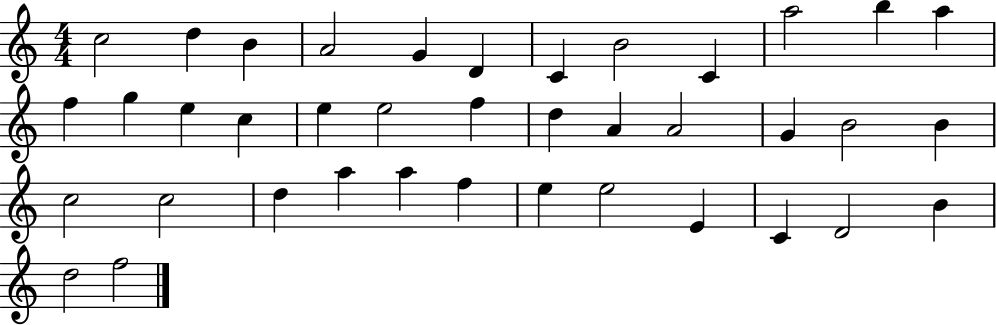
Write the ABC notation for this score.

X:1
T:
M:4/4
L:1/8
K:C
c4 d2 B2 | A4 G2 D2 | C2 B4 C2 | a4 b2 a2 |
f2 g2 e2 c2 | e2 e4 f2 | d2 A2 A4 | G2 B4 B2 |
c4 c4 | d2 a2 a2 f2 | e2 e4 E2 | C2 D4 B2 |
d4 f4 |]